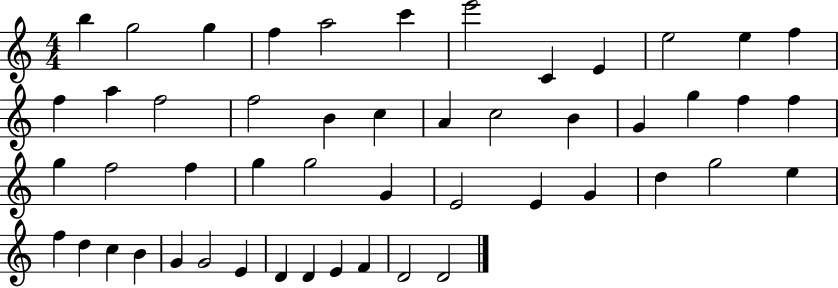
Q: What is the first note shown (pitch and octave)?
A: B5